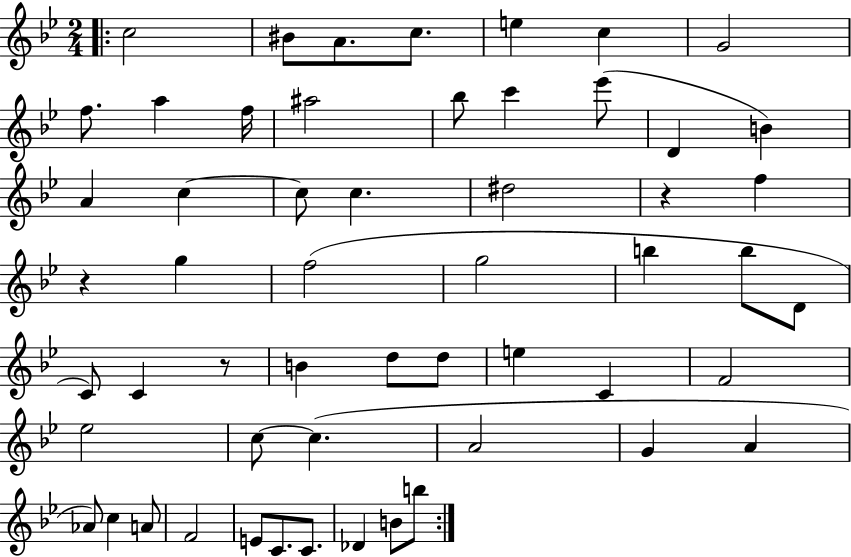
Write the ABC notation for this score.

X:1
T:
M:2/4
L:1/8
K:Bb
|: c4 | ^B A3/2 c3/2 | =e2 c2 | G4 |
f3/2 a2 f/2 | ^a4 | b c'2 (e' | D2 =B2) |
A2 c2- | c c3 | ^d4 | z2 f2 |
z2 g2 | (f4 | g4 | =b2 =b D |
C) C2 z | =B2 d d | =e2 C2 | F4 |
e4 | c- (c3 | A4 | G2 A2 |
_A) c2 =A | F4 | =E C3/2 C3/2 | _D2 =B =b :|